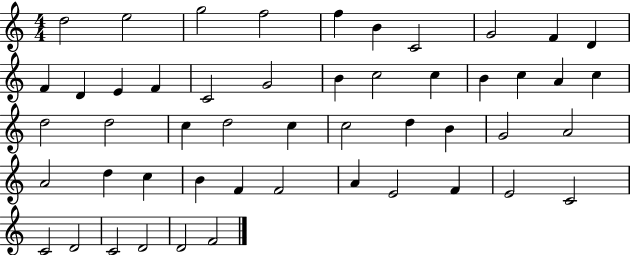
X:1
T:
M:4/4
L:1/8
K:C
d4 e4 | g4 f4 | f2 B2 C4 | G4 F2 D2 |
F2 D2 E2 F2 | C4 G4 | B2 c4 c2 | B2 c2 A2 c2 |
d4 d4 | c2 d4 c2 | c4 d2 B2 | G4 A4 |
A4 d2 c2 | B2 F2 F4 | A2 E4 F2 | E4 C4 |
C4 D4 | C4 D4 | D4 F4 |]